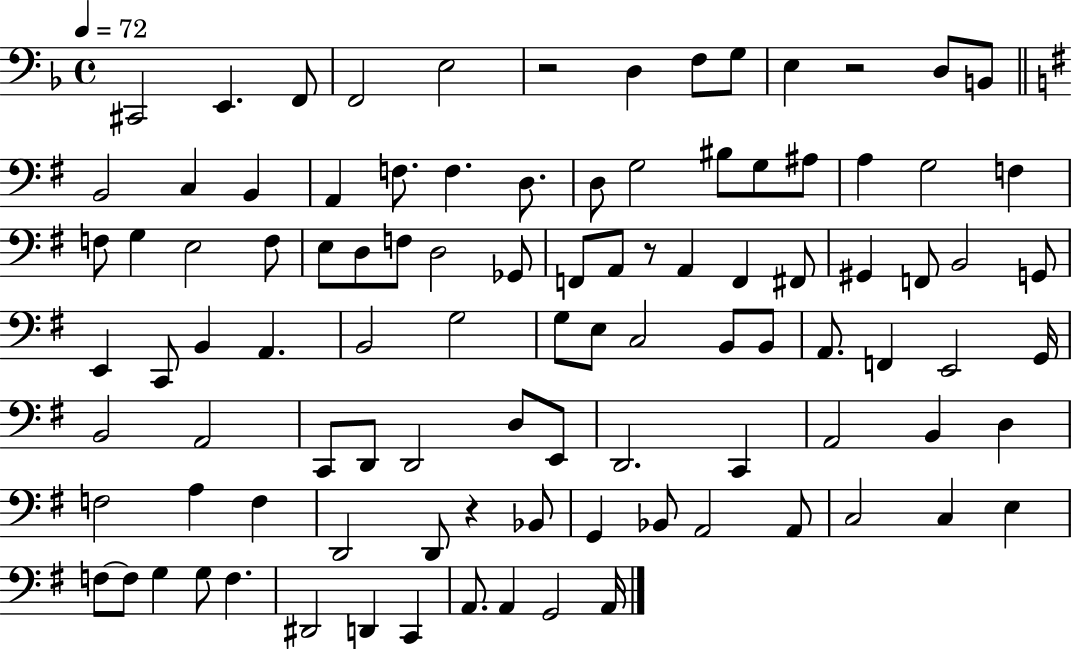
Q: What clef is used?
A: bass